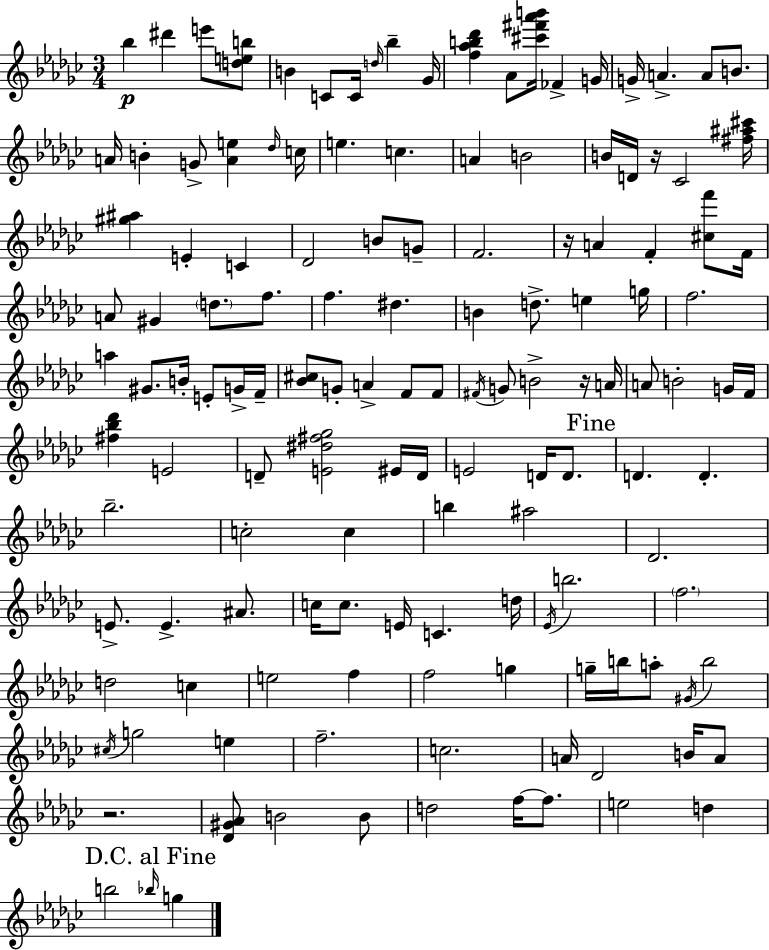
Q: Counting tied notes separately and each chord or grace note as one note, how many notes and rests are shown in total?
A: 137